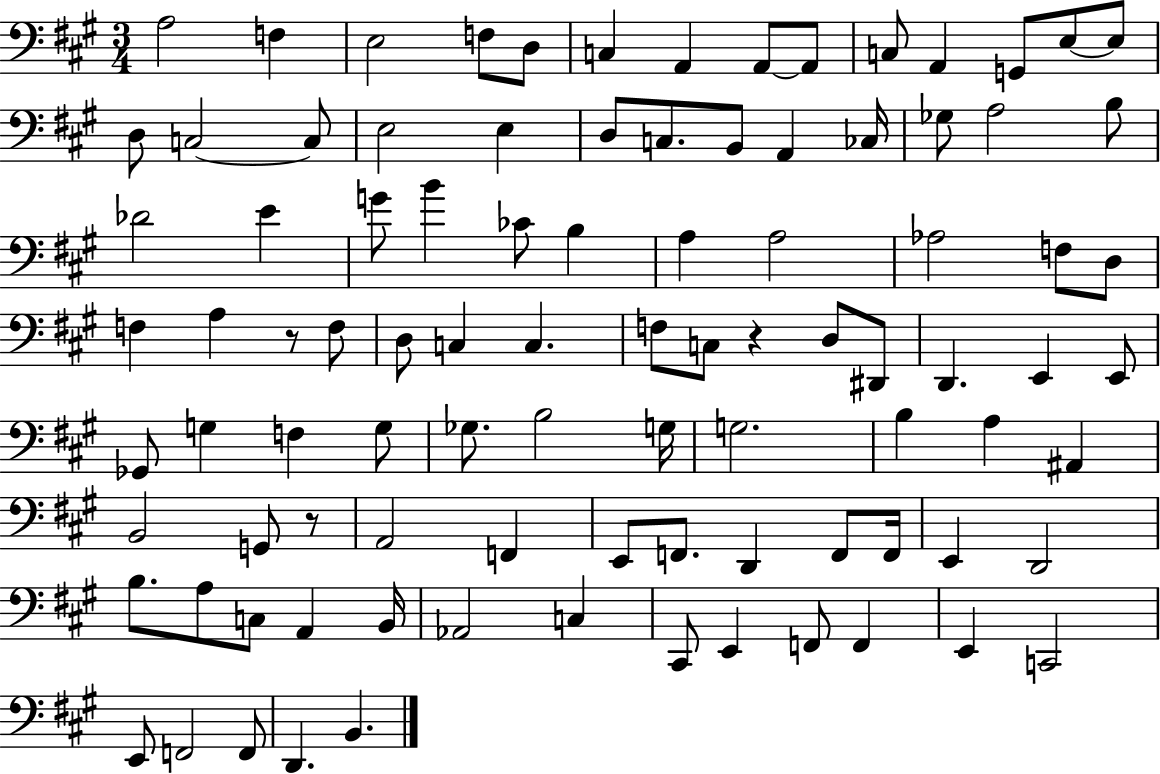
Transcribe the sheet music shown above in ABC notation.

X:1
T:
M:3/4
L:1/8
K:A clef=bass
A,4 =F,2 | E,4 =F, D, | =C,2 A,,2 A,,- A,, | =C, A,,2 =G,, E,- E, |
D, =C,4- =C, | E,4 E,2 | D, =C,3/2 B,, A,,2 _C,/2 | _G, A,4 B, |
_D4 E2 | =G B2 _C B,2 | A,2 A,4 | _A,4 =F, D, |
=F,2 A,2 z =F, | D, =C,2 =C,3 | =F, =C, z2 D, ^D,, | D,,3 E,,2 E,, |
_G,, =G,2 =F,2 =G, | _G,3/2 B,4 =G,/2 | =G,6 | B,2 A,2 ^A,,2 |
B,,4 =G,, z | A,,4 =F,,2 | E,, =F,,3/2 D,,2 =F,, =F,,/2 | E,,2 D,,4 |
B,3/2 A, =C, A,,2 B,,/2 | _A,,4 =C,2 | C,, E,,2 =F,, =F,,2 | E,,2 =C,,4 |
E,, =F,,4 =F,, | D,,3 B,,3 |]